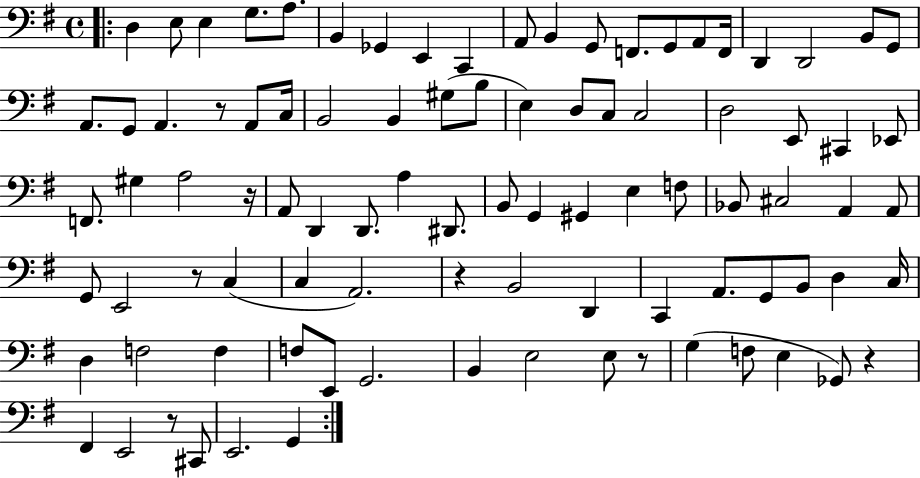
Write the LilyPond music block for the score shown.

{
  \clef bass
  \time 4/4
  \defaultTimeSignature
  \key g \major
  \repeat volta 2 { \bar ".|:" d4 e8 e4 g8. a8. | b,4 ges,4 e,4 c,4 | a,8 b,4 g,8 f,8. g,8 a,8 f,16 | d,4 d,2 b,8 g,8 | \break a,8. g,8 a,4. r8 a,8 c16 | b,2 b,4 gis8( b8 | e4) d8 c8 c2 | d2 e,8 cis,4 ees,8 | \break f,8. gis4 a2 r16 | a,8 d,4 d,8. a4 dis,8. | b,8 g,4 gis,4 e4 f8 | bes,8 cis2 a,4 a,8 | \break g,8 e,2 r8 c4( | c4 a,2.) | r4 b,2 d,4 | c,4 a,8. g,8 b,8 d4 c16 | \break d4 f2 f4 | f8 e,8 g,2. | b,4 e2 e8 r8 | g4( f8 e4 ges,8) r4 | \break fis,4 e,2 r8 cis,8 | e,2. g,4 | }
}